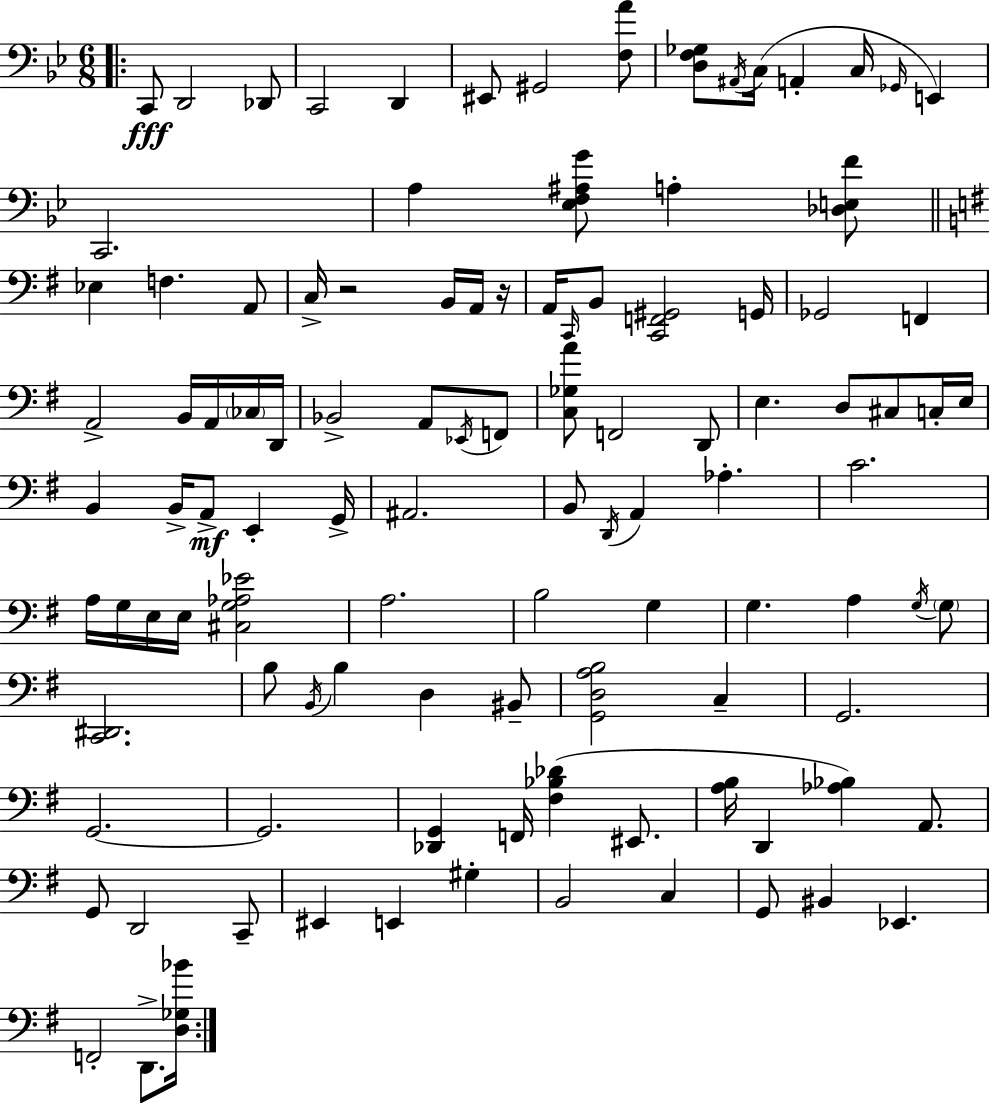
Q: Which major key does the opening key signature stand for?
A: Bb major